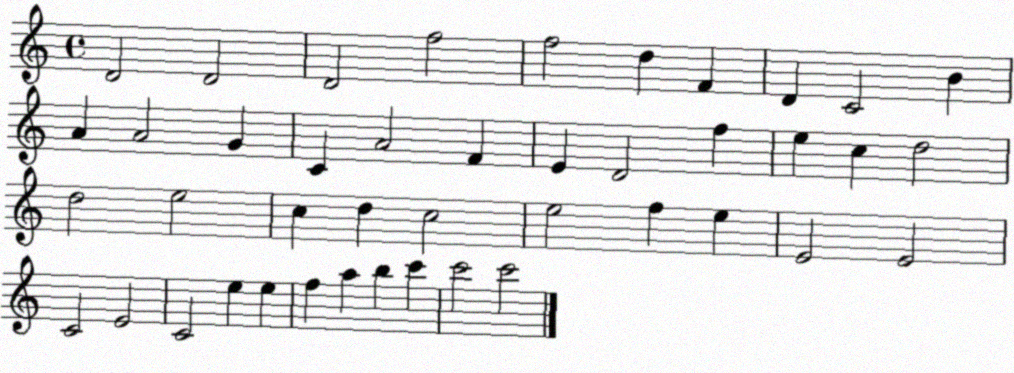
X:1
T:
M:C
L:1/8
K:C
D4 D4 | D4 f4 | f4 d2 F2 | D2 C4 B2 |
A2 A4 G2 | C2 A4 F2 | E2 D4 f2 | e2 c2 d4 |
d4 e4 | c2 d2 c4 | e4 f2 e2 | E4 E4 |
C4 E4 | C4 e2 e2 | f2 a2 b2 c'2 | c'4 c'4 |]